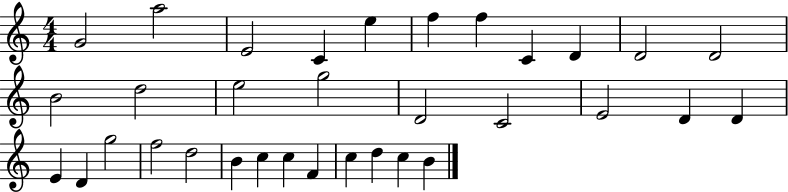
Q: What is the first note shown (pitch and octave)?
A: G4